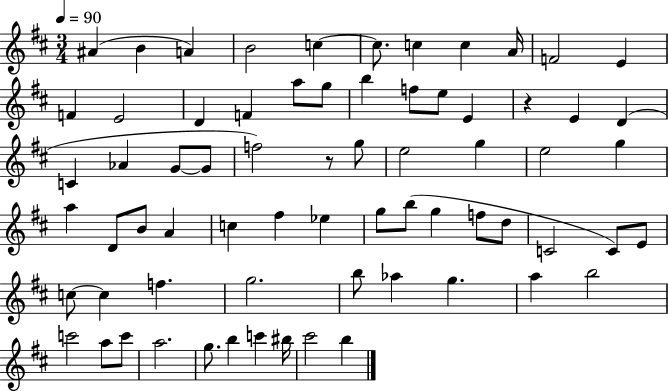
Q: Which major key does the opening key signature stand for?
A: D major